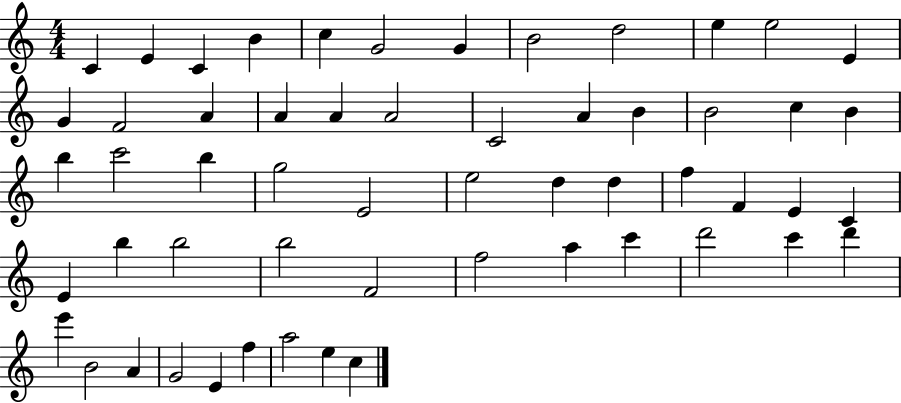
{
  \clef treble
  \numericTimeSignature
  \time 4/4
  \key c \major
  c'4 e'4 c'4 b'4 | c''4 g'2 g'4 | b'2 d''2 | e''4 e''2 e'4 | \break g'4 f'2 a'4 | a'4 a'4 a'2 | c'2 a'4 b'4 | b'2 c''4 b'4 | \break b''4 c'''2 b''4 | g''2 e'2 | e''2 d''4 d''4 | f''4 f'4 e'4 c'4 | \break e'4 b''4 b''2 | b''2 f'2 | f''2 a''4 c'''4 | d'''2 c'''4 d'''4 | \break e'''4 b'2 a'4 | g'2 e'4 f''4 | a''2 e''4 c''4 | \bar "|."
}